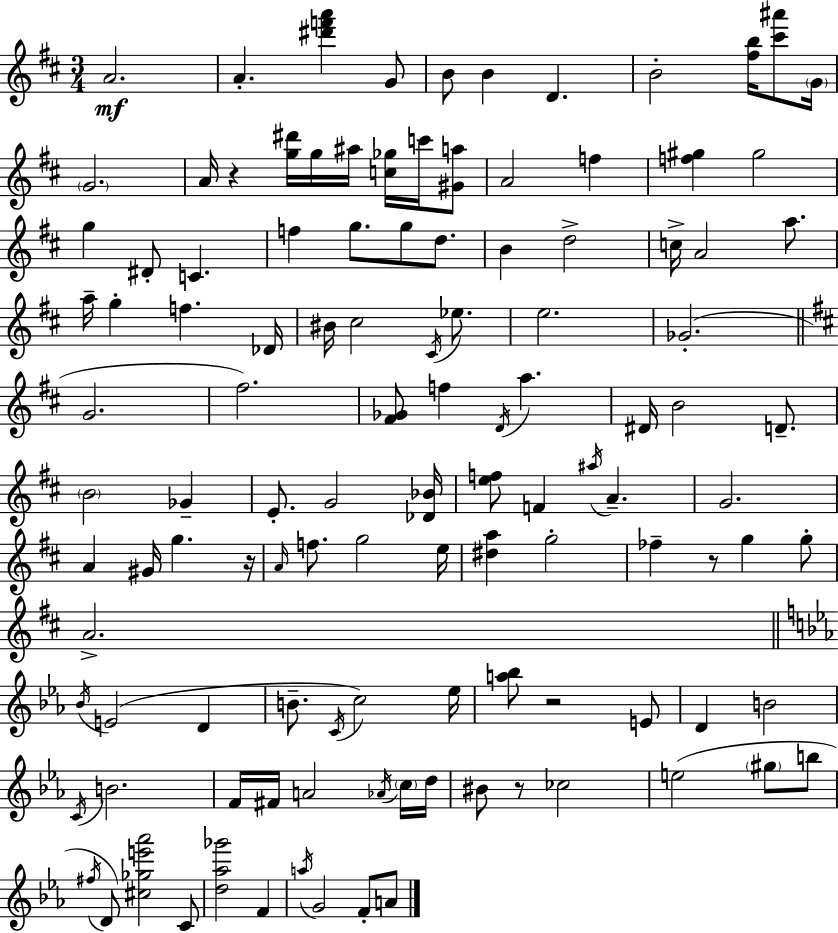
A4/h. A4/q. [D#6,F6,A6]/q G4/e B4/e B4/q D4/q. B4/h [F#5,B5]/s [C#6,A#6]/e G4/s G4/h. A4/s R/q [G5,D#6]/s G5/s A#5/s [C5,Gb5]/s C6/s [G#4,A5]/e A4/h F5/q [F5,G#5]/q G#5/h G5/q D#4/e C4/q. F5/q G5/e. G5/e D5/e. B4/q D5/h C5/s A4/h A5/e. A5/s G5/q F5/q. Db4/s B#4/s C#5/h {C#4/s} Eb5/e. E5/h. Gb4/h. G4/h. F#5/h. [F#4,Gb4]/e F5/q {D4/s} A5/q. D#4/s B4/h D4/e. B4/h Gb4/q E4/e. G4/h [Db4,Bb4]/s [E5,F5]/e F4/q {A#5/s} A4/q. G4/h. A4/q G#4/s G5/q. R/s {A4/s} F5/e. G5/h E5/s [D#5,A5]/q G5/h Fb5/q R/e G5/q G5/e A4/h. {Bb4/s} E4/h D4/q B4/e. {C4/s} C5/h Eb5/s [A5,Bb5]/e R/h E4/e D4/q B4/h {C4/s} B4/h. F4/s F#4/s A4/h {Ab4/s} C5/s D5/s B#4/e R/e Cb5/h E5/h G#5/e B5/e {F#5/s} D4/e [C#5,Gb5,E6,Ab6]/h C4/e [D5,Ab5,Gb6]/h F4/q {A5/s} G4/h F4/e A4/e